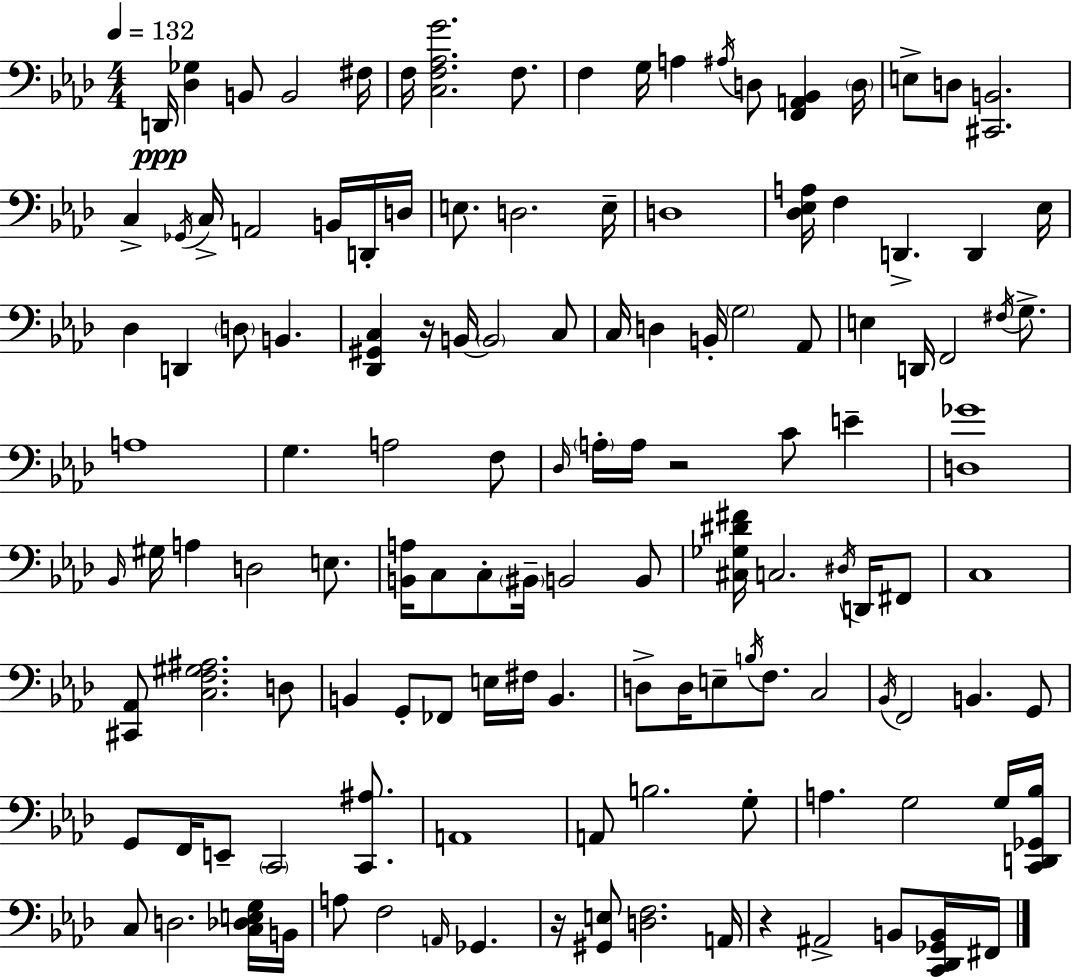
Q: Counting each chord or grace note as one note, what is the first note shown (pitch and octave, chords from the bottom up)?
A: D2